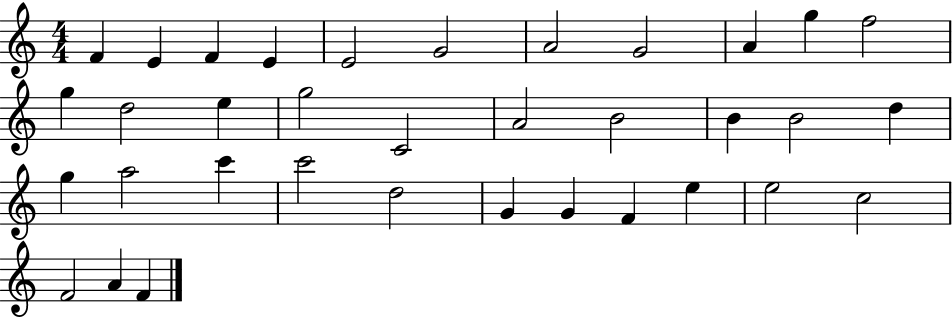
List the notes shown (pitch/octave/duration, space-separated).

F4/q E4/q F4/q E4/q E4/h G4/h A4/h G4/h A4/q G5/q F5/h G5/q D5/h E5/q G5/h C4/h A4/h B4/h B4/q B4/h D5/q G5/q A5/h C6/q C6/h D5/h G4/q G4/q F4/q E5/q E5/h C5/h F4/h A4/q F4/q